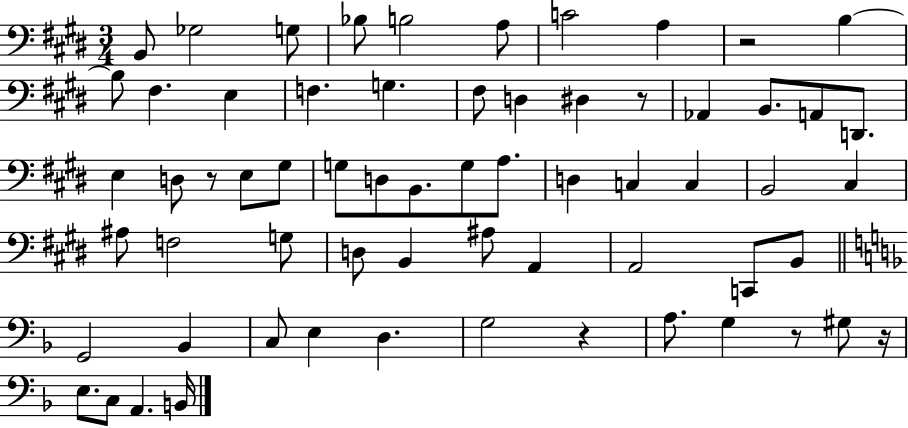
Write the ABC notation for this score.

X:1
T:
M:3/4
L:1/8
K:E clef=bass
B,, _G,4 =G, | _B, =B,4 A, | =C4 A,2 | z4 B,2- |
B, F,3 E,2 | =F,3 =G,3 | F, =D,2 ^D,2 z | _A,,2 B,,3/2 =A,, =D,,3/2 |
E,2 =D, z E, G, | =G, =D, B,,3/2 =G, A,3/2 | =D,2 =C,2 =C,2 | B,,4 C,2 |
^A, =F,4 =G, | =D, B,,2 ^A, =A,,2 | A,,4 =C,, B,, ||
K:Dm clef=bass
G,,4 B,,2 | C, E,2 D,3 | G,4 z2 | A,3/2 G,2 z ^G, z/2 |
E,3/2 C, A,,3 =B,,/2 |]